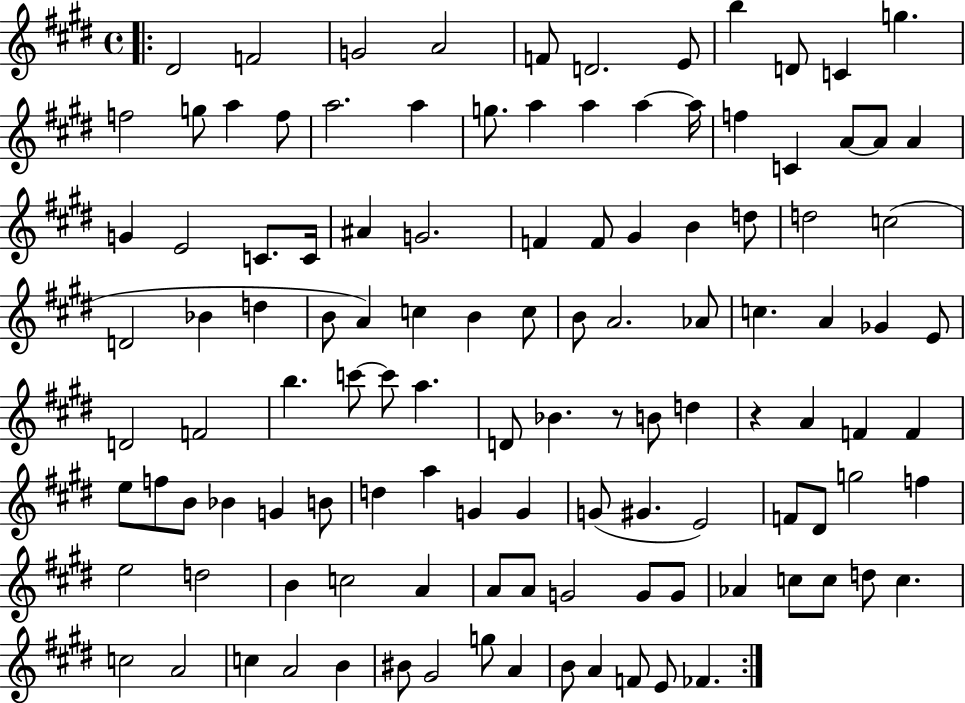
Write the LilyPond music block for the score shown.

{
  \clef treble
  \time 4/4
  \defaultTimeSignature
  \key e \major
  \repeat volta 2 { \bar ".|:" dis'2 f'2 | g'2 a'2 | f'8 d'2. e'8 | b''4 d'8 c'4 g''4. | \break f''2 g''8 a''4 f''8 | a''2. a''4 | g''8. a''4 a''4 a''4~ a''16 | f''4 c'4 a'8~ a'8 a'4 | \break g'4 e'2 c'8. c'16 | ais'4 g'2. | f'4 f'8 gis'4 b'4 d''8 | d''2 c''2( | \break d'2 bes'4 d''4 | b'8 a'4) c''4 b'4 c''8 | b'8 a'2. aes'8 | c''4. a'4 ges'4 e'8 | \break d'2 f'2 | b''4. c'''8~ c'''8 a''4. | d'8 bes'4. r8 b'8 d''4 | r4 a'4 f'4 f'4 | \break e''8 f''8 b'8 bes'4 g'4 b'8 | d''4 a''4 g'4 g'4 | g'8( gis'4. e'2) | f'8 dis'8 g''2 f''4 | \break e''2 d''2 | b'4 c''2 a'4 | a'8 a'8 g'2 g'8 g'8 | aes'4 c''8 c''8 d''8 c''4. | \break c''2 a'2 | c''4 a'2 b'4 | bis'8 gis'2 g''8 a'4 | b'8 a'4 f'8 e'8 fes'4. | \break }
}